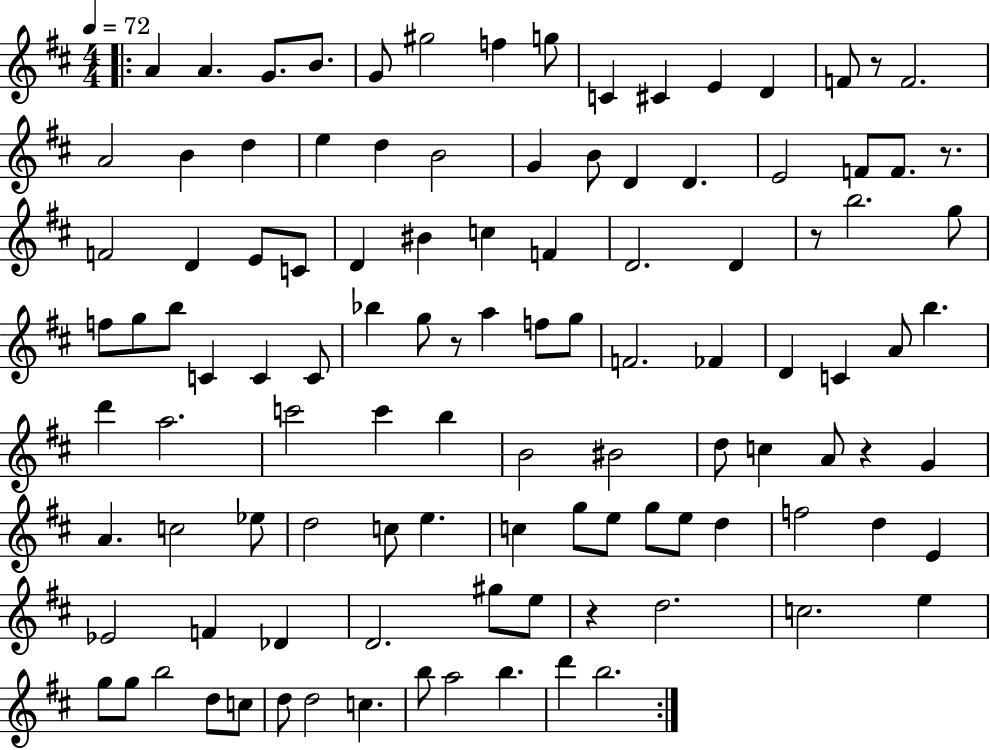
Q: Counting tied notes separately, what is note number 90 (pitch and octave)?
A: C5